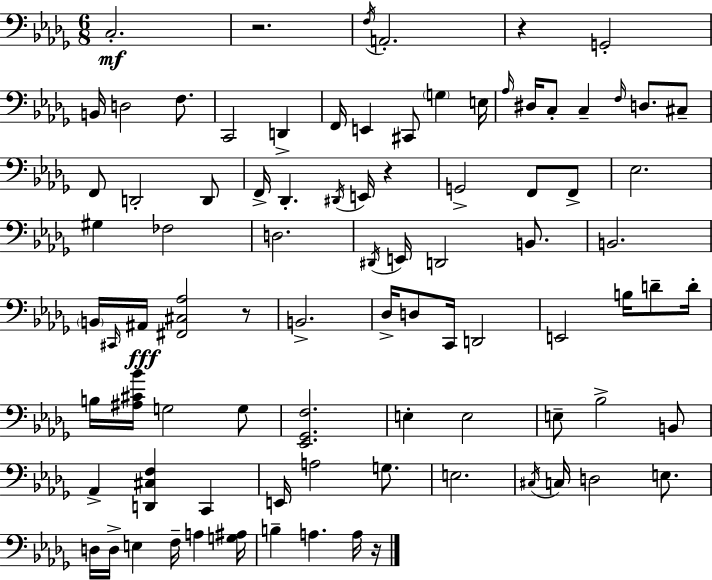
X:1
T:
M:6/8
L:1/8
K:Bbm clef=bass
!mf!.C,6 | z6 | {/F,/2} .=A,,6 | z2 .=G,,4 |
=B,,/2 =D,4 F,3/2 | C,,4 !accent!=D,,2 | F,,/2 =E,,2 ^C,, =G,2 =E,/2 | {A,/2} ^D,/2 .C, !tenuto!C,2 {F,/2} =D,3/2 !tenuto!^C, |
F,, .=D,,4 =D,, | !accent!F,,/2 .D,,3 {/^D,,/2} =E,,/2 z2 | !accent!=G,,4 F,, !accent!F,, | E,6 |
^G,2 _F,4 | =D,6 | {/^D,,/2} =E,,/2 =D,,4 =B,,3/2 | =B,,6 |
=B,,/2 {^C,,/2} !fff!^A,,/2 [^F,,^C,_A,]4 z | !accent!=B,,6 | !accent!D,/2 =D, C,,/2 =D,,4 | =E,,4 =B,/2 !tenuto!=D .=D/2 |
=B,/2 [^A,^C_B]/2 =G,4 =G, | [E,,G,,F,]6 | .=E,2 =E,4 | !tenuto!=E, !accent!B,4 =B,, |
!accent!A,,2 [=D,,^C,F,]2 =C,,2 | =E,,/2 =A,4 =G,3/2 | =E,6 | {/^C,/2} =C,/2 =D,4 =E,3/2 |
=D,/2 !accent!=D,/2 =E,2 !tenuto!F,/2 =A,2 [=G,^A,]/2 | !tenuto!=B,2 =A,3 =A,/2 z/2 |]